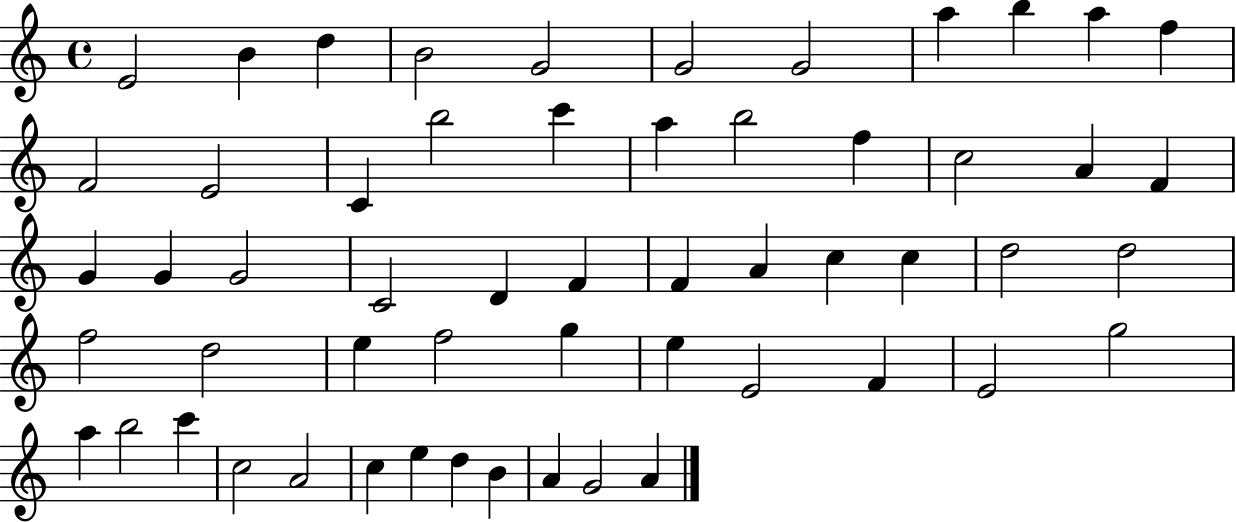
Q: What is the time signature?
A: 4/4